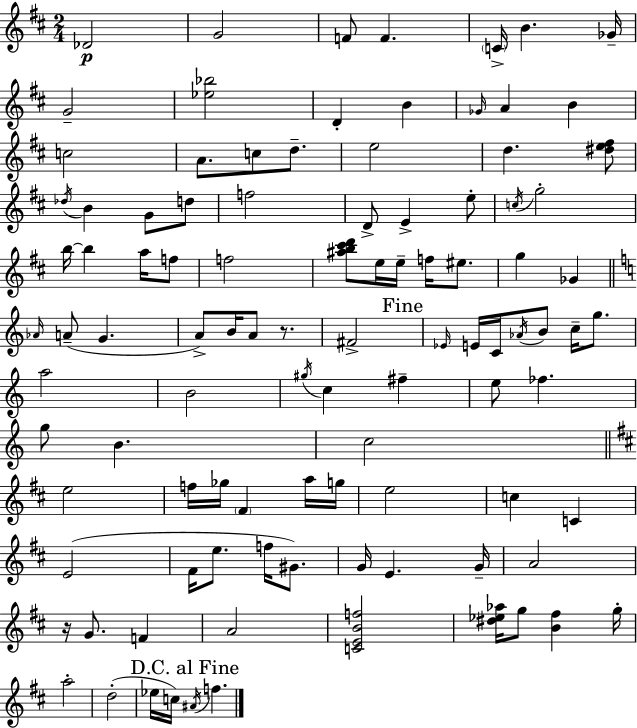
{
  \clef treble
  \numericTimeSignature
  \time 2/4
  \key d \major
  des'2\p | g'2 | f'8 f'4. | \parenthesize c'16-> b'4. ges'16-- | \break g'2-- | <ees'' bes''>2 | d'4-. b'4 | \grace { ges'16 } a'4 b'4 | \break c''2 | a'8. c''8 d''8.-- | e''2 | d''4. <dis'' e'' fis''>8 | \break \acciaccatura { des''16 } b'4 g'8 d''8 | f''2 | d'8-> e'4-> e''8-. | \acciaccatura { c''16 } g''2-. | \break b''16~ b''4 a''16 f''8 | f''2 | <ais'' b'' cis''' d'''>8 e''16 e''16-- f''16 eis''8. | g''4 ges'4 | \break \bar "||" \break \key a \minor \grace { aes'16 } a'8--( g'4. | a'8->) b'16 a'8 r8. | fis'2-> | \once \override Score.RehearsalMark.break-visibility = #begin-of-line-invisible \once \override Score.RehearsalMark.self-alignment-X = #RIGHT \mark "Fine" \grace { ees'16 } e'16 c'16 \acciaccatura { aes'16 } b'8 c''16-- g''8. | \break a''2 | b'2 | \acciaccatura { gis''16 } c''4 fis''4-- | e''8 fes''4. | \break g''8 b'4. | c''2 | \bar "||" \break \key d \major e''2 | f''16 ges''16 \parenthesize fis'4 a''16 g''16 | e''2 | c''4 c'4 | \break e'2( | fis'16 e''8. f''16 gis'8.) | g'16 e'4. g'16-- | a'2 | \break r16 g'8. f'4 | a'2 | <c' e' b' f''>2 | <dis'' ees'' aes''>16 g''8 <b' fis''>4 g''16-. | \break a''2-. | d''2-.( | ees''16 c''16) \acciaccatura { ais'16 } f''4. | \once \override Score.RehearsalMark.break-visibility = #begin-of-line-invisible \once \override Score.RehearsalMark.self-alignment-X = #RIGHT \mark "D.C. al Fine" \bar "|."
}